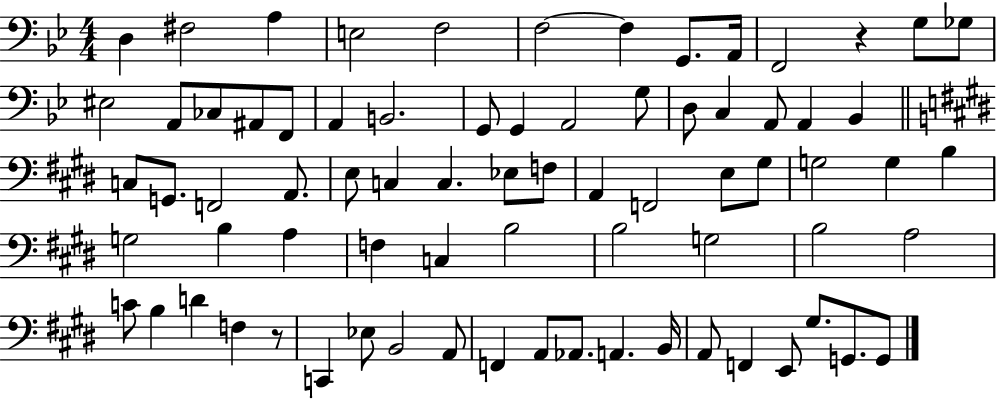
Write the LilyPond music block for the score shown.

{
  \clef bass
  \numericTimeSignature
  \time 4/4
  \key bes \major
  d4 fis2 a4 | e2 f2 | f2~ f4 g,8. a,16 | f,2 r4 g8 ges8 | \break eis2 a,8 ces8 ais,8 f,8 | a,4 b,2. | g,8 g,4 a,2 g8 | d8 c4 a,8 a,4 bes,4 | \break \bar "||" \break \key e \major c8 g,8. f,2 a,8. | e8 c4 c4. ees8 f8 | a,4 f,2 e8 gis8 | g2 g4 b4 | \break g2 b4 a4 | f4 c4 b2 | b2 g2 | b2 a2 | \break c'8 b4 d'4 f4 r8 | c,4 ees8 b,2 a,8 | f,4 a,8 aes,8. a,4. b,16 | a,8 f,4 e,8 gis8. g,8. g,8 | \break \bar "|."
}